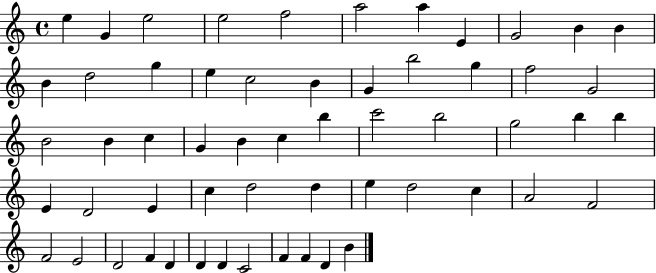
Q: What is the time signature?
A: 4/4